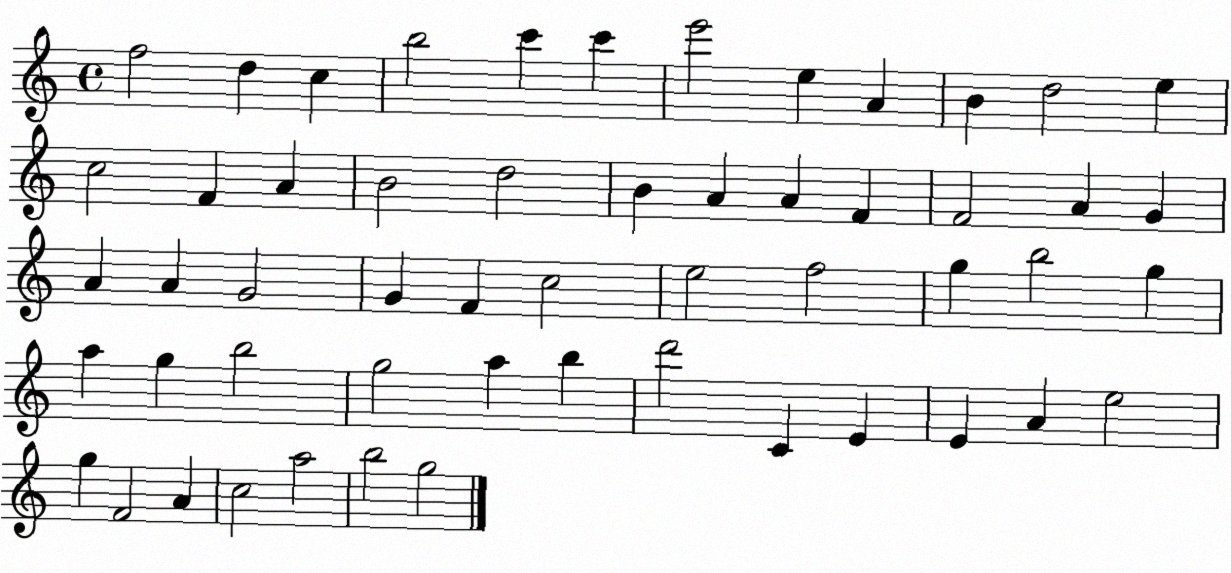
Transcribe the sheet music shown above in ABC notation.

X:1
T:
M:C
L:1/8
K:C
f4 d2 c2 | b4 c'2 c'2 | e'4 e2 A2 | B2 d4 e2 |
c4 F2 A2 | B4 d4 | B2 A2 A2 F2 | F4 A2 G2 |
A2 A2 G4 | G2 F2 c4 | e4 f4 | g2 b4 g2 |
a2 g2 b4 | g4 a2 b2 | d'4 C2 E2 | E2 A2 e4 |
g2 F4 A2 | c4 a4 | b4 g4 |]